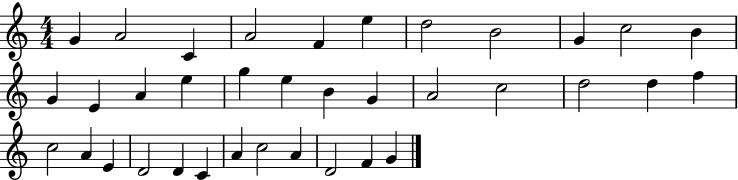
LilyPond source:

{
  \clef treble
  \numericTimeSignature
  \time 4/4
  \key c \major
  g'4 a'2 c'4 | a'2 f'4 e''4 | d''2 b'2 | g'4 c''2 b'4 | \break g'4 e'4 a'4 e''4 | g''4 e''4 b'4 g'4 | a'2 c''2 | d''2 d''4 f''4 | \break c''2 a'4 e'4 | d'2 d'4 c'4 | a'4 c''2 a'4 | d'2 f'4 g'4 | \break \bar "|."
}